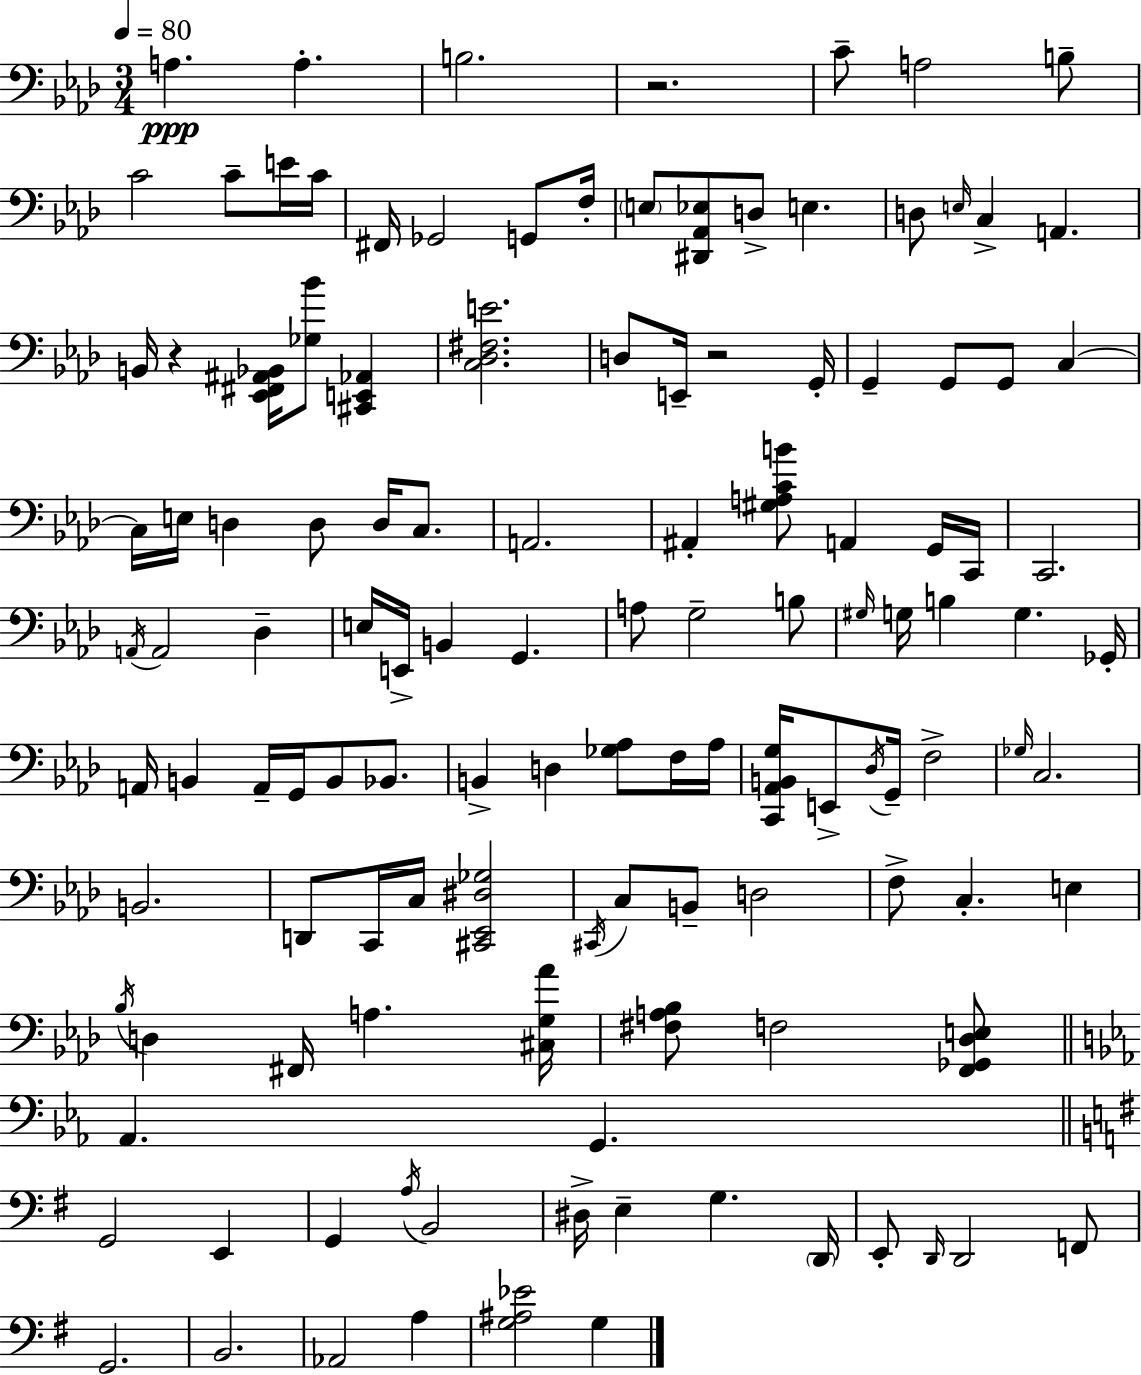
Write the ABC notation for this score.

X:1
T:
M:3/4
L:1/8
Q:1/4=80
K:Fm clef=bass
!ppp!=A,3 .=A,3 | =B,6 | z6 | !tenuto!C =A,4 !tenuto!=B, |
C4 !tenuto!C =E/2 C/2 | ^F,,/2 _G,,4 =G,, .=F,/2 | =E, [^D,,A,,_E,] !accent!=D, =E,3 | =D, {=E,/2} !accent!C,2 =A,,3 |
=B,,/2 z2 [E,,^F,,^A,,_B,,]/2 [_G,_B] [^C,,=E,,_A,,]2 | [C,D,^F,=E]6 | =D, !tenuto!=E,,/2 z4 .G,,/2 | !tenuto!G,,2 G,, G,, C,2- |
C,/2 =E,/2 =D,2 =D, =D,/2 C,3/2 | =A,,6 | .^A,,2 [^G,=A,C=B] =A,,2 =G,,/2 C,,/2 | C,,6 |
{/=A,,/2} =A,,4 !tenuto!D,2 | =E,/2 !accent!=E,,/2 =B,,2 G,,3 | =A, !tenuto!G,4 =B, | {^G,/2} =G,/2 =B,2 =G,3 ._G,,/2 |
=A,,/2 =B,,2 !tenuto!=A,,/2 G,,/2 =B,, _B,,3/2 | !accent!=B,,2 =D,2 [_G,A,] F,/2 A,/2 | [C,,A,,=B,,G,]/2 !accent!=E,, {/D,/2} !tenuto!G,,/2 !accent!F,4 | {_G,/2} C,6 |
=B,,6 | =D,, C,,/2 C,/2 [^C,,E,,^D,_G,]4 | {/^C,,/2} =C, !tenuto!=B,, =D,4 | !accent!F, .C,3 =E,2 |
{/B,/2} =D,2 ^F,,/2 =A,3 [^C,G,_A]/2 | [^F,=A,B,] =F,4 [=F,,_G,,D,=E,] ||
K:Eb clef=bass
A,,3 G,,3 ||
K:G clef=bass
G,,4 E,,2 | G,,2 {/A,/2} B,,4 | !accent!^D,/2 !tenuto!E,2 G,3 =D,,/2 | .E,, {D,,/2} D,,4 =F,, |
G,,6 | B,,6 | _A,,4 =A,2 | [G,^A,_E]4 G,2 |]